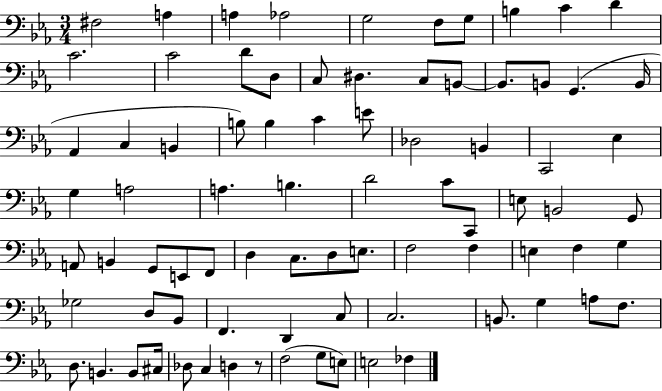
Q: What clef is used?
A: bass